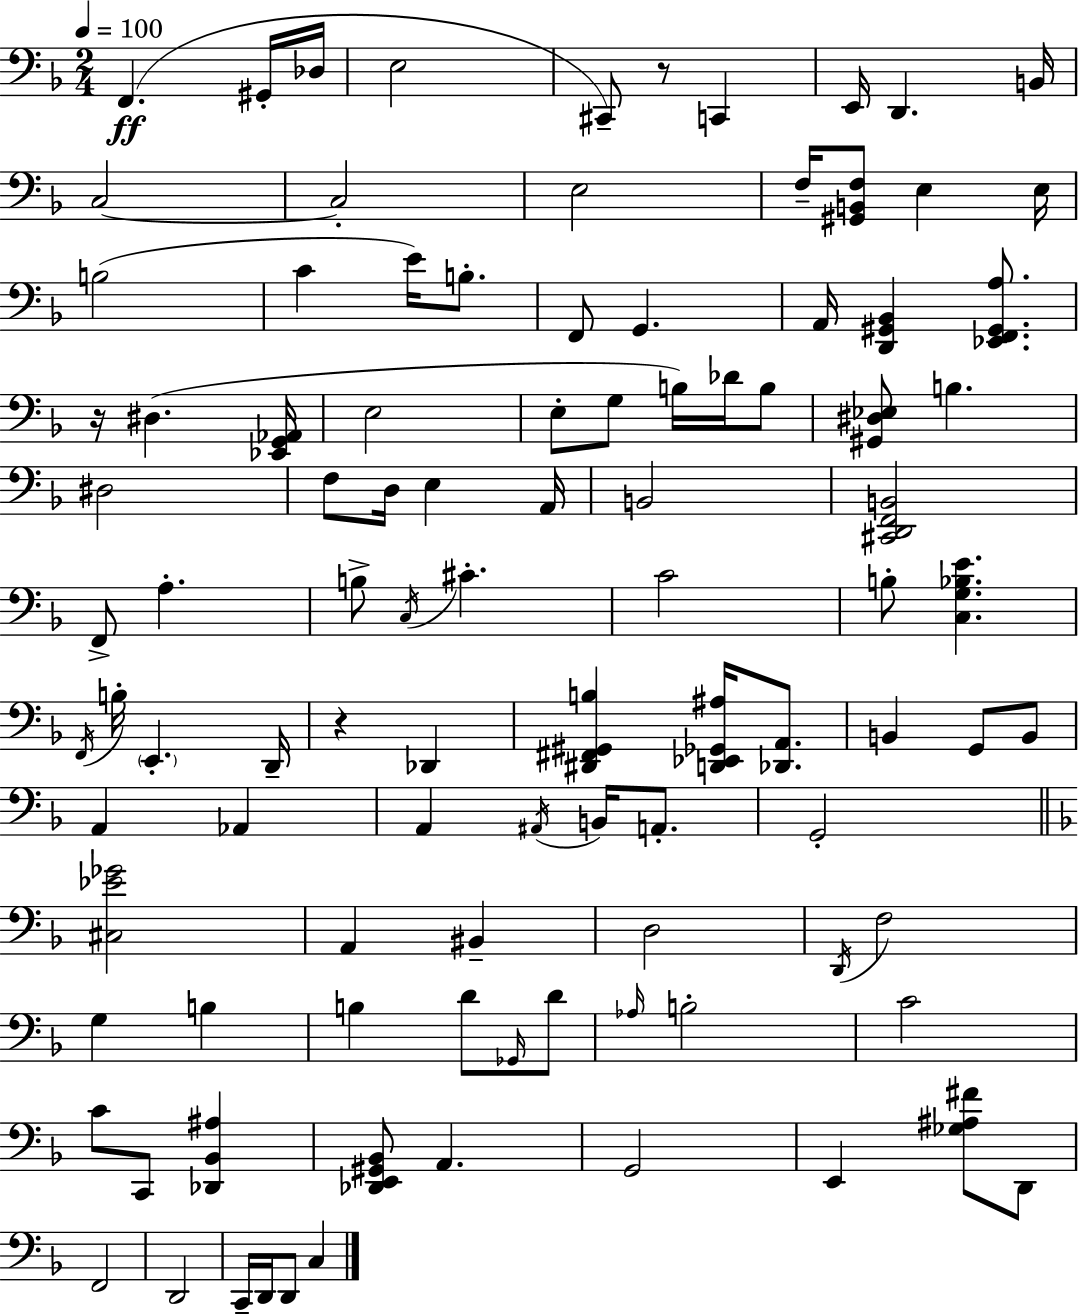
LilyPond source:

{
  \clef bass
  \numericTimeSignature
  \time 2/4
  \key f \major
  \tempo 4 = 100
  f,4.(\ff gis,16-. des16 | e2 | cis,8--) r8 c,4 | e,16 d,4. b,16 | \break c2~ | c2-. | e2 | f16-- <gis, b, f>8 e4 e16 | \break b2( | c'4 e'16) b8.-. | f,8 g,4. | a,16 <d, gis, bes,>4 <ees, f, gis, a>8. | \break r16 dis4.( <ees, g, aes,>16 | e2 | e8-. g8 b16) des'16 b8 | <gis, dis ees>8 b4. | \break dis2 | f8 d16 e4 a,16 | b,2 | <cis, d, f, b,>2 | \break f,8-> a4.-. | b8-> \acciaccatura { c16 } cis'4.-. | c'2 | b8-. <c g bes e'>4. | \break \acciaccatura { f,16 } b16-. \parenthesize e,4.-. d,16-- | r4 des,4 | <dis, fis, gis, b>4 <d, ees, ges, ais>16 <des, a,>8. | b,4 g,8 b,8 | \break a,4 aes,4 | a,4 \acciaccatura { ais,16 } b,16 a,8.-. | g,2-. | \bar "||" \break \key f \major <cis ees' ges'>2 | a,4 bis,4-- | d2 | \acciaccatura { d,16 } f2 | \break g4 b4 | b4 d'8 \grace { ges,16 } d'8 | \grace { aes16 } b2-. | c'2 | \break c'8 c,8 <des, bes, ais>4 | <des, e, gis, bes,>8 a,4. | g,2 | e,4 <ges ais fis'>8 d,8 | \break f,2 | d,2 | c,16-- d,16 d,8 c4 | \bar "|."
}